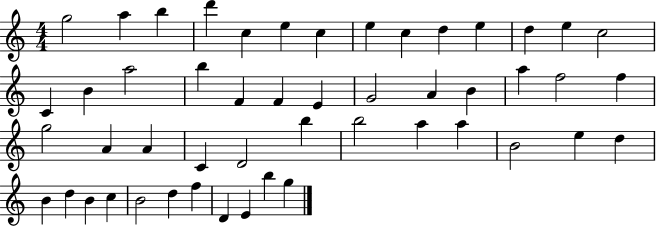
X:1
T:
M:4/4
L:1/8
K:C
g4 a2 b2 | d'2 c2 e2 c2 | e2 c2 d2 e2 | d2 e2 c4 |
C2 B2 a4 | b2 F2 F2 E2 | G4 A2 B2 | a2 f4 f2 |
g4 A2 A2 | C2 D4 b2 | b4 a2 a2 | B4 e2 d2 |
B2 d2 B2 c2 | B4 d2 f2 | D2 E2 b2 g2 |]